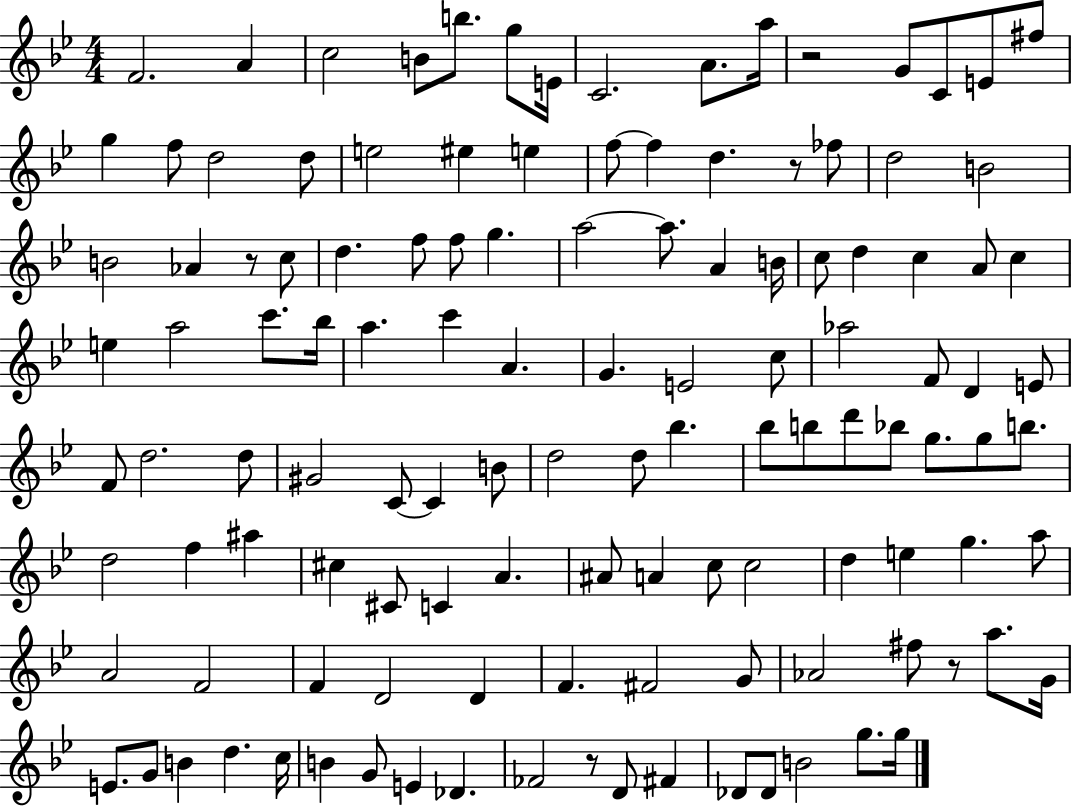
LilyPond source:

{
  \clef treble
  \numericTimeSignature
  \time 4/4
  \key bes \major
  f'2. a'4 | c''2 b'8 b''8. g''8 e'16 | c'2. a'8. a''16 | r2 g'8 c'8 e'8 fis''8 | \break g''4 f''8 d''2 d''8 | e''2 eis''4 e''4 | f''8~ f''4 d''4. r8 fes''8 | d''2 b'2 | \break b'2 aes'4 r8 c''8 | d''4. f''8 f''8 g''4. | a''2~ a''8. a'4 b'16 | c''8 d''4 c''4 a'8 c''4 | \break e''4 a''2 c'''8. bes''16 | a''4. c'''4 a'4. | g'4. e'2 c''8 | aes''2 f'8 d'4 e'8 | \break f'8 d''2. d''8 | gis'2 c'8~ c'4 b'8 | d''2 d''8 bes''4. | bes''8 b''8 d'''8 bes''8 g''8. g''8 b''8. | \break d''2 f''4 ais''4 | cis''4 cis'8 c'4 a'4. | ais'8 a'4 c''8 c''2 | d''4 e''4 g''4. a''8 | \break a'2 f'2 | f'4 d'2 d'4 | f'4. fis'2 g'8 | aes'2 fis''8 r8 a''8. g'16 | \break e'8. g'8 b'4 d''4. c''16 | b'4 g'8 e'4 des'4. | fes'2 r8 d'8 fis'4 | des'8 des'8 b'2 g''8. g''16 | \break \bar "|."
}